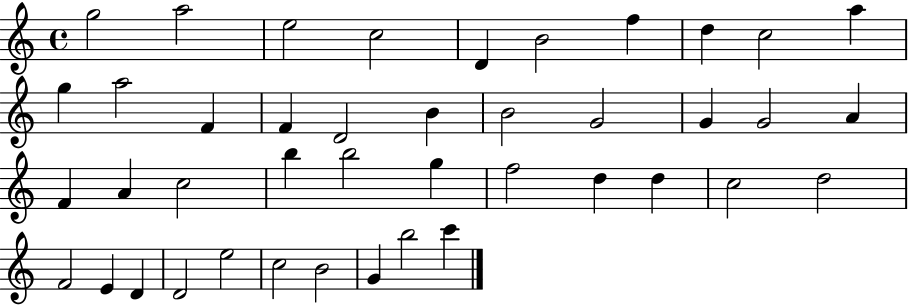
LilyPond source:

{
  \clef treble
  \time 4/4
  \defaultTimeSignature
  \key c \major
  g''2 a''2 | e''2 c''2 | d'4 b'2 f''4 | d''4 c''2 a''4 | \break g''4 a''2 f'4 | f'4 d'2 b'4 | b'2 g'2 | g'4 g'2 a'4 | \break f'4 a'4 c''2 | b''4 b''2 g''4 | f''2 d''4 d''4 | c''2 d''2 | \break f'2 e'4 d'4 | d'2 e''2 | c''2 b'2 | g'4 b''2 c'''4 | \break \bar "|."
}